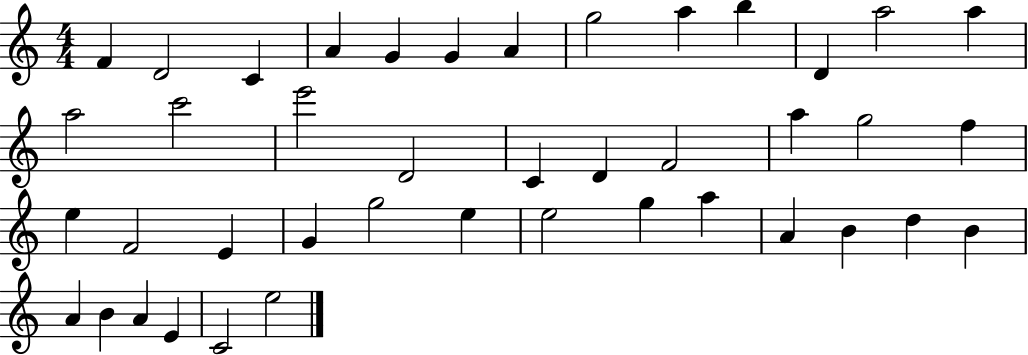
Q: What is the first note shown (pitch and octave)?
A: F4